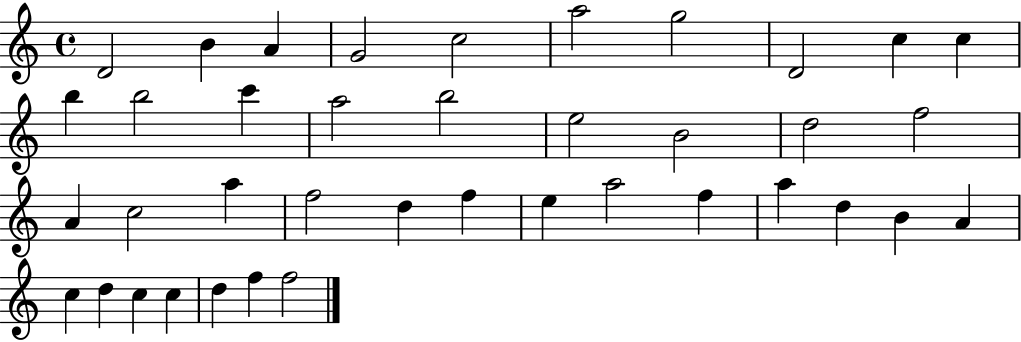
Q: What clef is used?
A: treble